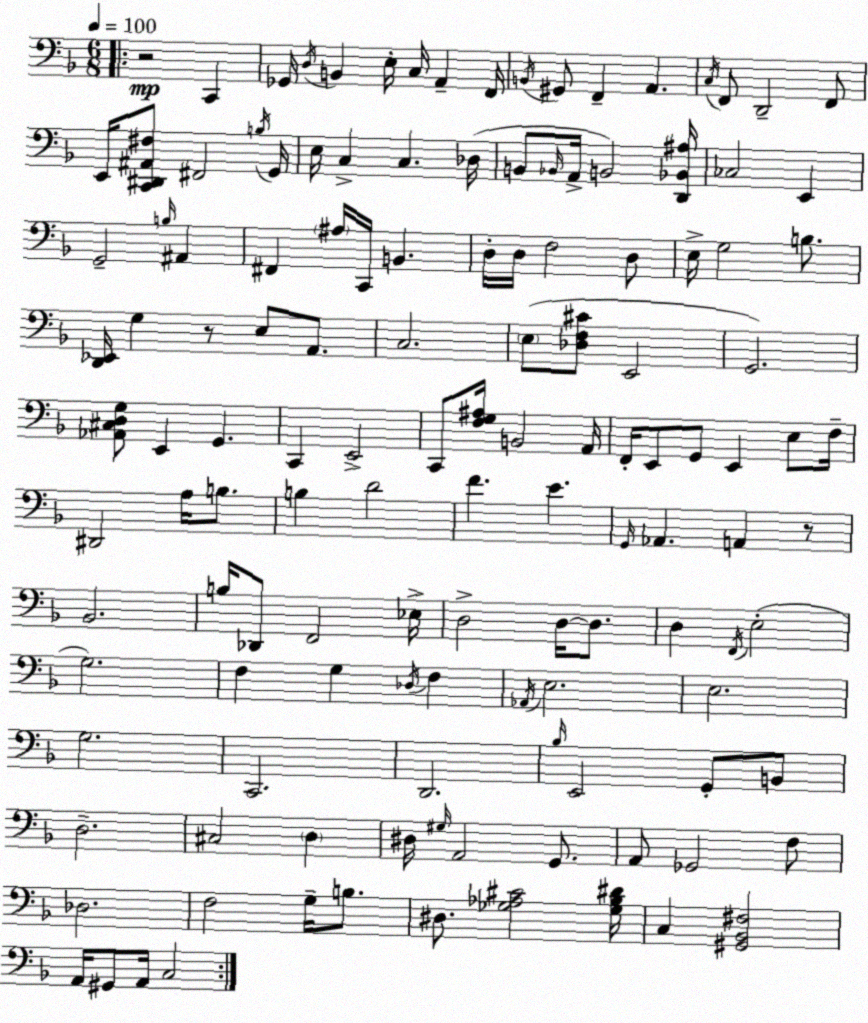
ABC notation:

X:1
T:
M:6/8
L:1/8
Q:1/4=100
K:F clef=bass
|: !mp!z4 C,,2 | _G,,/2 {/D,/2} =B,,2 .E,/2 C,/2 !tenuto!A,,2 F,,/2 | {/=B,,/2} ^G,, !tenuto!F,,2 A,,3 | {/C,/2} F,, !tenuto!D,,4 F,, |
E,,/2 [C,,^D,,^A,,^F,] ^F,,4 {/=B,/2} G,,/2 | E,/2 !accent!C,2 C,3 (_D,/2 | =B,, {_B,,/2} !accent!A,,/2 =B,,4) [D,,_B,,^A,]/2 | _C,4 E,,2 |
!tenuto!G,,4 {=B,/2} ^A,,2 | ^F,,2 ^A,/2 C,,/2 =B,,3 | .D,/2 D,/2 F,4 D, | !accent!E,/2 G,4 =B,3/2 |
[D,,_E,,]/2 G,2 z =E, A,,3/2 | C,6 | (E, [_D,F,^C] E,,4 | G,,6) |
[_A,,^C,D,G,] E,,2 G,,3 | C,,2 !accent!E,,4 | C,, [F,G,^A,]/2 =B,,4 =A,,/2 | .F,,/2 E,, G,, E,,2 E, !tenuto!F,/2 |
^D,,4 A,/2 =B,3/2 | =B,2 D4 | F3 E3 | {G,,/2} _A,,3 =A,,2 z |
B,,6 | =B,/2 _D,, F,,4 !accent!_E,/2 | !accent!D,4 D,/2- D,3/2 | D,2 {/F,,/2} (.E,4 |
G,6) | F,2 G,2 {/_D,/2} F,2 | {/_A,,/2} E,6 | E,6 |
G,6 | C,,6 | D,,6 | {B,/2} E,,4 .G,, =B,, |
!tenuto!D,6 | ^C,4 D,2 | ^D,/2 {^G,/2} A,,4 =G,,3/2 | A,, _G,,4 F, |
_D,6 | F,4 !tenuto!G,/2 =B,3/2 | ^D,3/2 [_G,_A,^C]4 [_G,B,^D]/2 | C,2 [^G,,B,,^F,]4 |
A,,/2 ^G,, A,,/2 C,4 :|